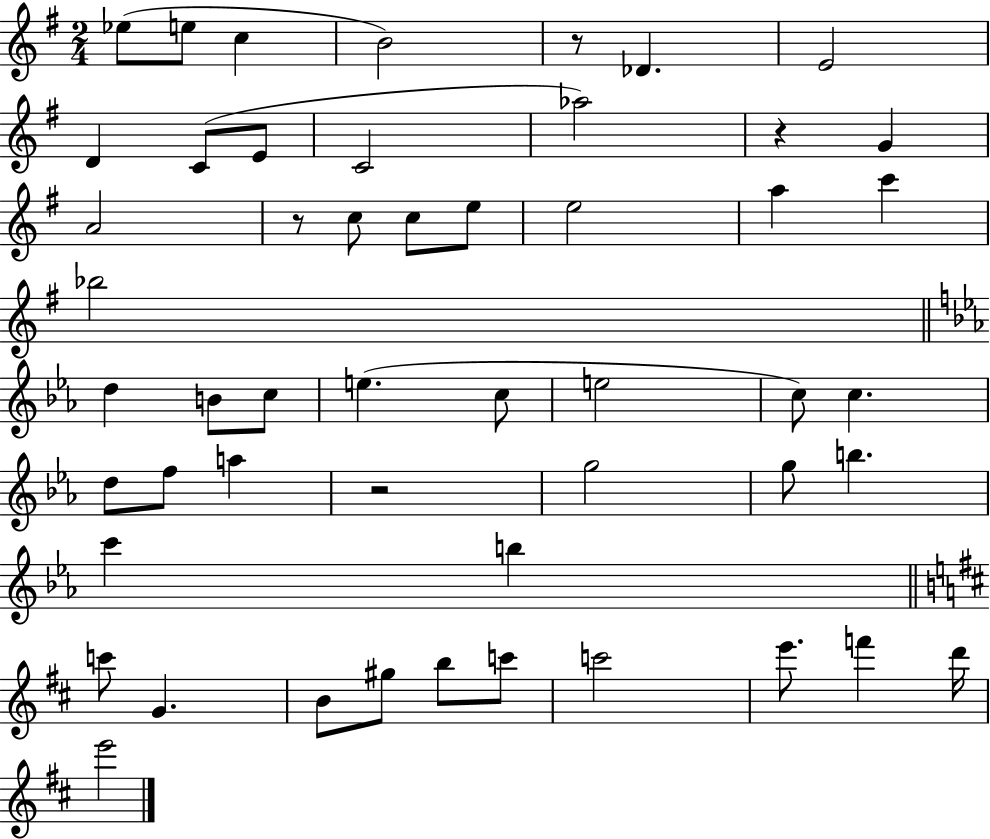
Eb5/e E5/e C5/q B4/h R/e Db4/q. E4/h D4/q C4/e E4/e C4/h Ab5/h R/q G4/q A4/h R/e C5/e C5/e E5/e E5/h A5/q C6/q Bb5/h D5/q B4/e C5/e E5/q. C5/e E5/h C5/e C5/q. D5/e F5/e A5/q R/h G5/h G5/e B5/q. C6/q B5/q C6/e G4/q. B4/e G#5/e B5/e C6/e C6/h E6/e. F6/q D6/s E6/h